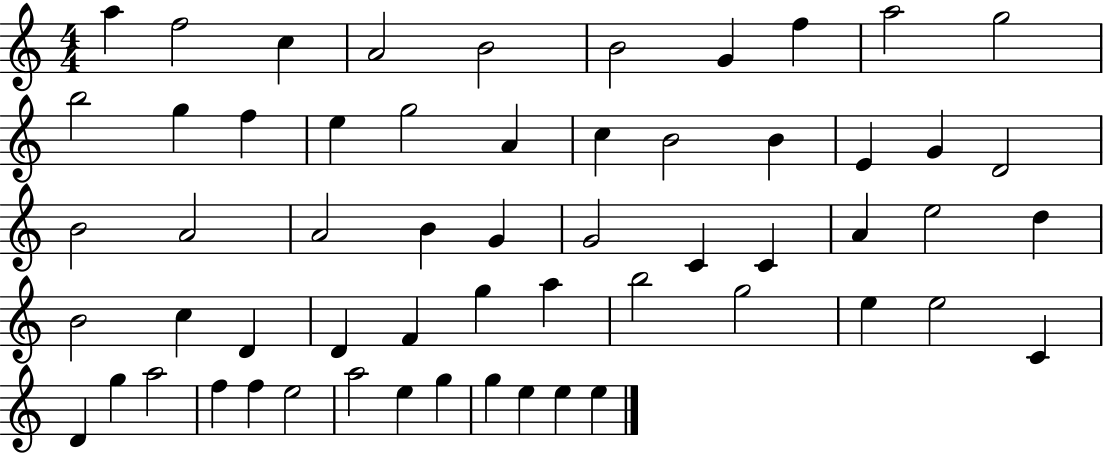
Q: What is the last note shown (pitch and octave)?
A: E5